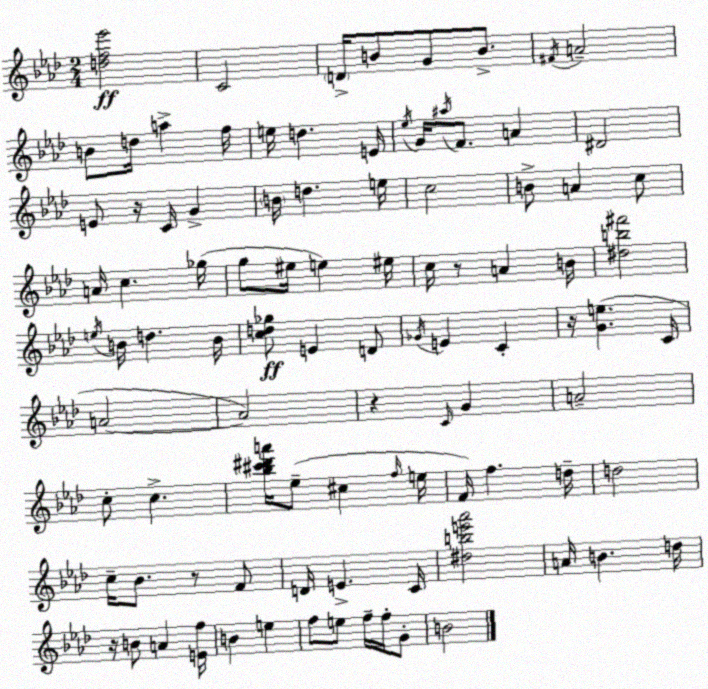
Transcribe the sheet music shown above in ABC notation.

X:1
T:
M:2/4
L:1/8
K:Ab
!ff![=dfe']4 | C4 | !accent!=D/2 =B G !accent!=B3/2 | {/^F/2} !tenuto!=A4 |
=B =d/2 !accent!=a2 f/2 | =e/2 =d3 =E/2 | {/e/2} G/2 {/^a/2} F3/2 =A2 | ^D4 |
=E z/2 C/2 !accent!G2 | =B/2 =d3 =e/2 | c4 | !accent!=B =A2 c |
=A/2 c3 (_g/2 | g ^e/2 =e2) ^e/2 | c/2 z =A2 =B/2 | [^d=b^f']4 |
{/=e/2} =B/2 =d3 =B/2 | !ff![c=d_g] =E2 =D | {/_G/2} =E2 .C2 | z/2 ([G=e]3 C/2 |
=A4- | =A4) | z2 {C/2} G2 | !tenuto!=A4 |
.c !accent!c3 | [b^c'^d'=a']/2 (!tenuto!e ^c2 {f/2} =e/2 | F/2) f3 !tenuto!=d/2 | =d4 |
!tenuto!c/2 B3/2 z F | =D/2 !accent!=E3 C/2 | [^d=b=e'a']4 | =A/2 =B3 =d/2 |
z/2 =B =A2 [=Ef]/2 | =B2 =e2 | f =e !tenuto!f/2 .f/2 .G | =B4 |]